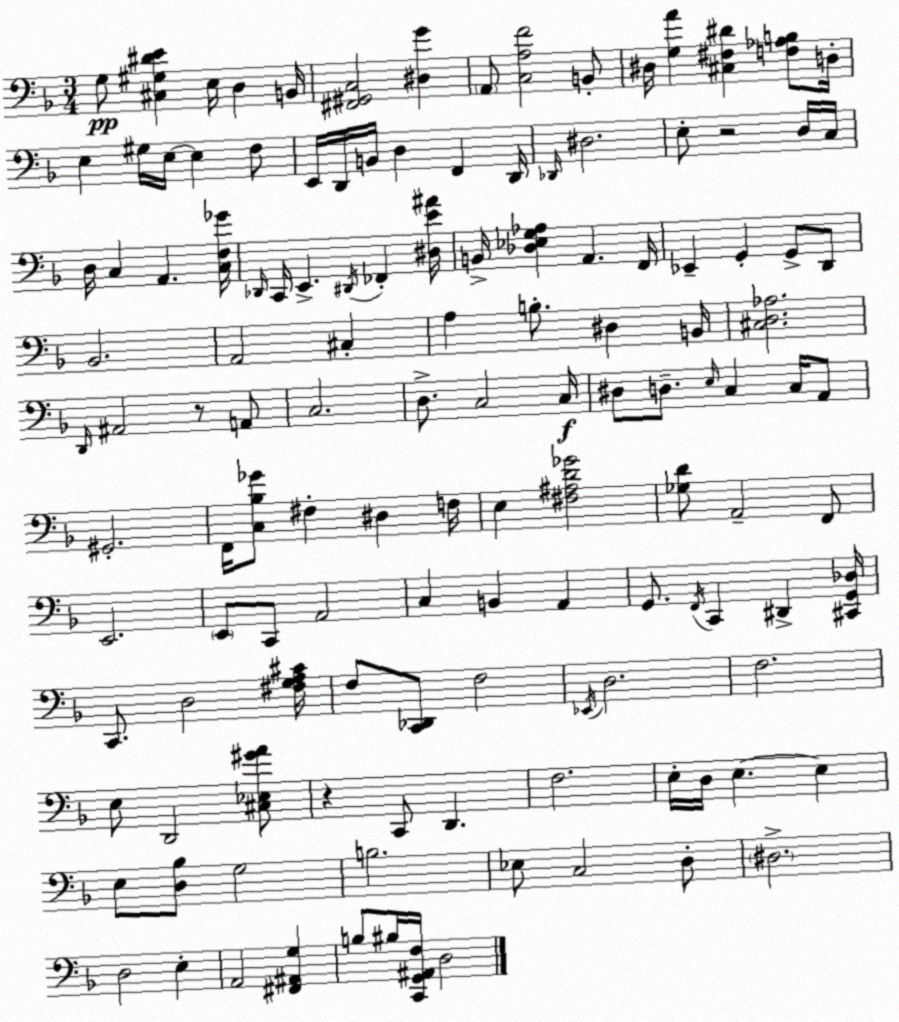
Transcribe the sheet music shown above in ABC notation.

X:1
T:
M:3/4
L:1/8
K:F clef=bass
!pp!G, [^C,^G,^DE]2 E,/2 =D,2 =B,,/2 | [^F,,^G,,C,]4 [^D,=G]2 | A,, [C,A,F]4 .=B,, | ^D,/2 [G,A]2 [^C,^F,^D]2 [=F,_A,=B,] .=D,/2 |
E,2 ^G,/2 E,/2- E,2 F, | E,,/2 D,,/2 =B,,/2 D,2 F,,2 D,,/2 | {_D,,/2} ^D,6 | .E, z4 D,/2 C,/2 |
D,/2 C,2 A,,3 [C,F,_G]/2 | {_D,,/2} C,,/2 !accent!E,,3 {/^D,,/2} ._F,,2 [^D,E^A]/2 | !accent!=B,,/2 [_D,_E,G,_A,]2 =A,,3 F,,/2 | !tenuto!_E,,2 .G,,2 !accent!G,, D,, |
B,,6 | A,,4 .^C,2 | A,2 .=B,3/2 ^D,2 =B,,/2 | [^C,D,_A,]6 |
{D,,/2} ^A,,4 z =A,, | C,6 | !accent!D,3/2 C,4 !f!C,/2 | ^D, !tenuto!=D,3/2 {E,/2} C,2 C,/2 A,, |
.^G,,6 | F,,/2 [C,B,_G] .^F,2 ^D,2 =F,/2 | E,2 [^F,^A,D_G]4 | [_G,D] !tenuto!A,,4 F,, |
E,,6 | E,, C,, A,,4 | C,2 =B,,2 A,,2 | G,,3/2 {/F,,/2} C,,2 !accent!^D,,2 [^C,,G,,_D,]/2 |
C,,3/2 D,4 [^F,G,A,^C]/2 | F, [C,,_D,,] F,4 | {/_E,,/2} D,6 | F,6 |
E, D,,4 [^C,_E,^GA] | z2 C,, D,,3 | F,6 | .E,/2 D,/2 E,3- E,2 |
E, [D,B,] G,4 | =B,6 | _E, C,4 .D, | !accent!^D,6 |
D,4 .E,2 | A,,4 [^F,,^A,,G,]2 | =B, ^B,/2 [C,,G,,^A,,F,]/2 D,4 |]